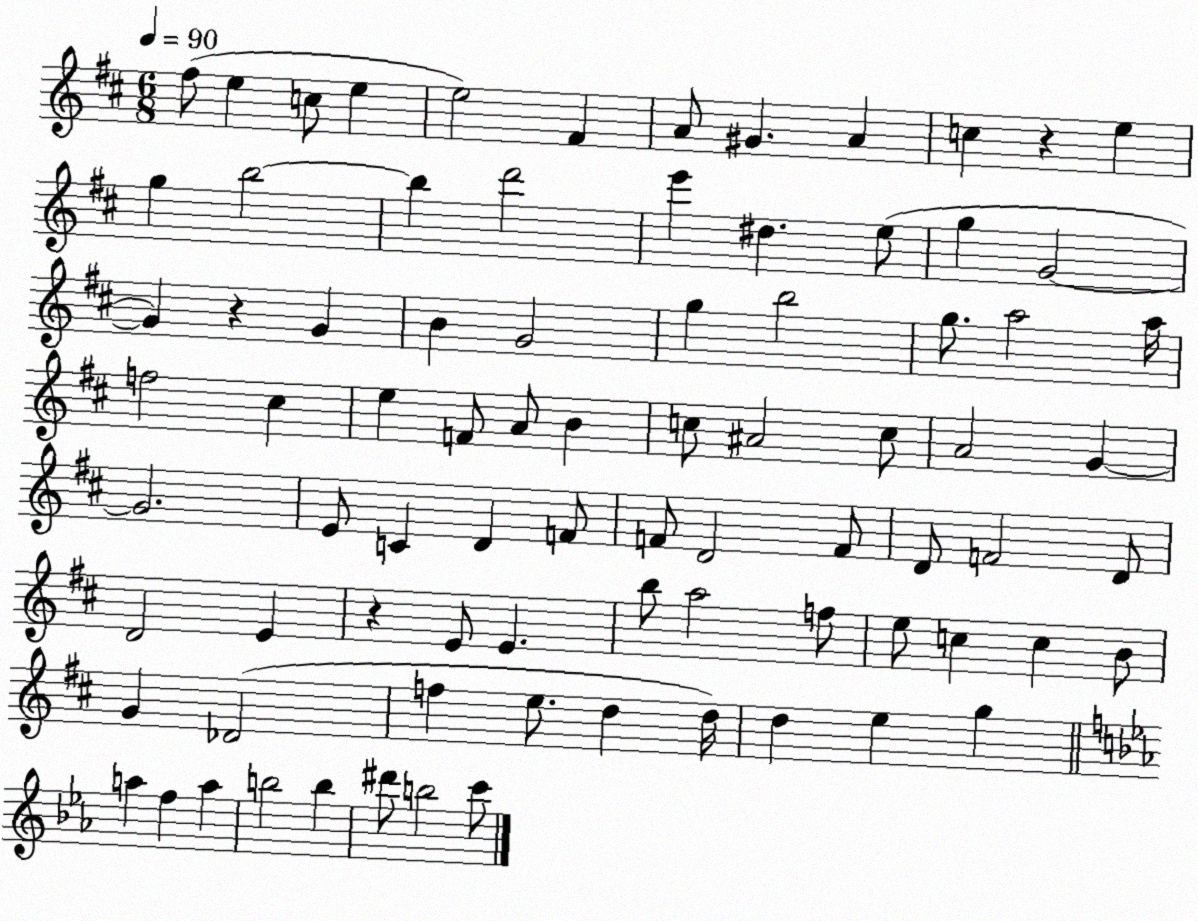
X:1
T:
M:6/8
L:1/8
Q:1/4=90
K:D
(f e2 =c e2 | e4) F2 | A ^G3 A2 | =c2 z2 e2 |
g2 b4- | b2 d'4 | e'2 ^d3 (e | g2 G4- |
G2) z2 G2 | B2 G4 | g2 b4 | g3/2 a4 a/2 |
=f4 c2 | e2 =F A B2 | =c ^A4 =c | A4 G2- |
G6 | E =C2 D2 =F | =F D4 =F | D =F4 D |
D4 E2 | z2 E E3 | b a4 =f | e =c2 =c2 B |
G2 (_D4 | =f2 e3/2 d2 d/2) | d2 e2 g2 ||
K:Eb
=a2 f2 =a2 | =b4 =b2 | ^d' =b4 c' |]